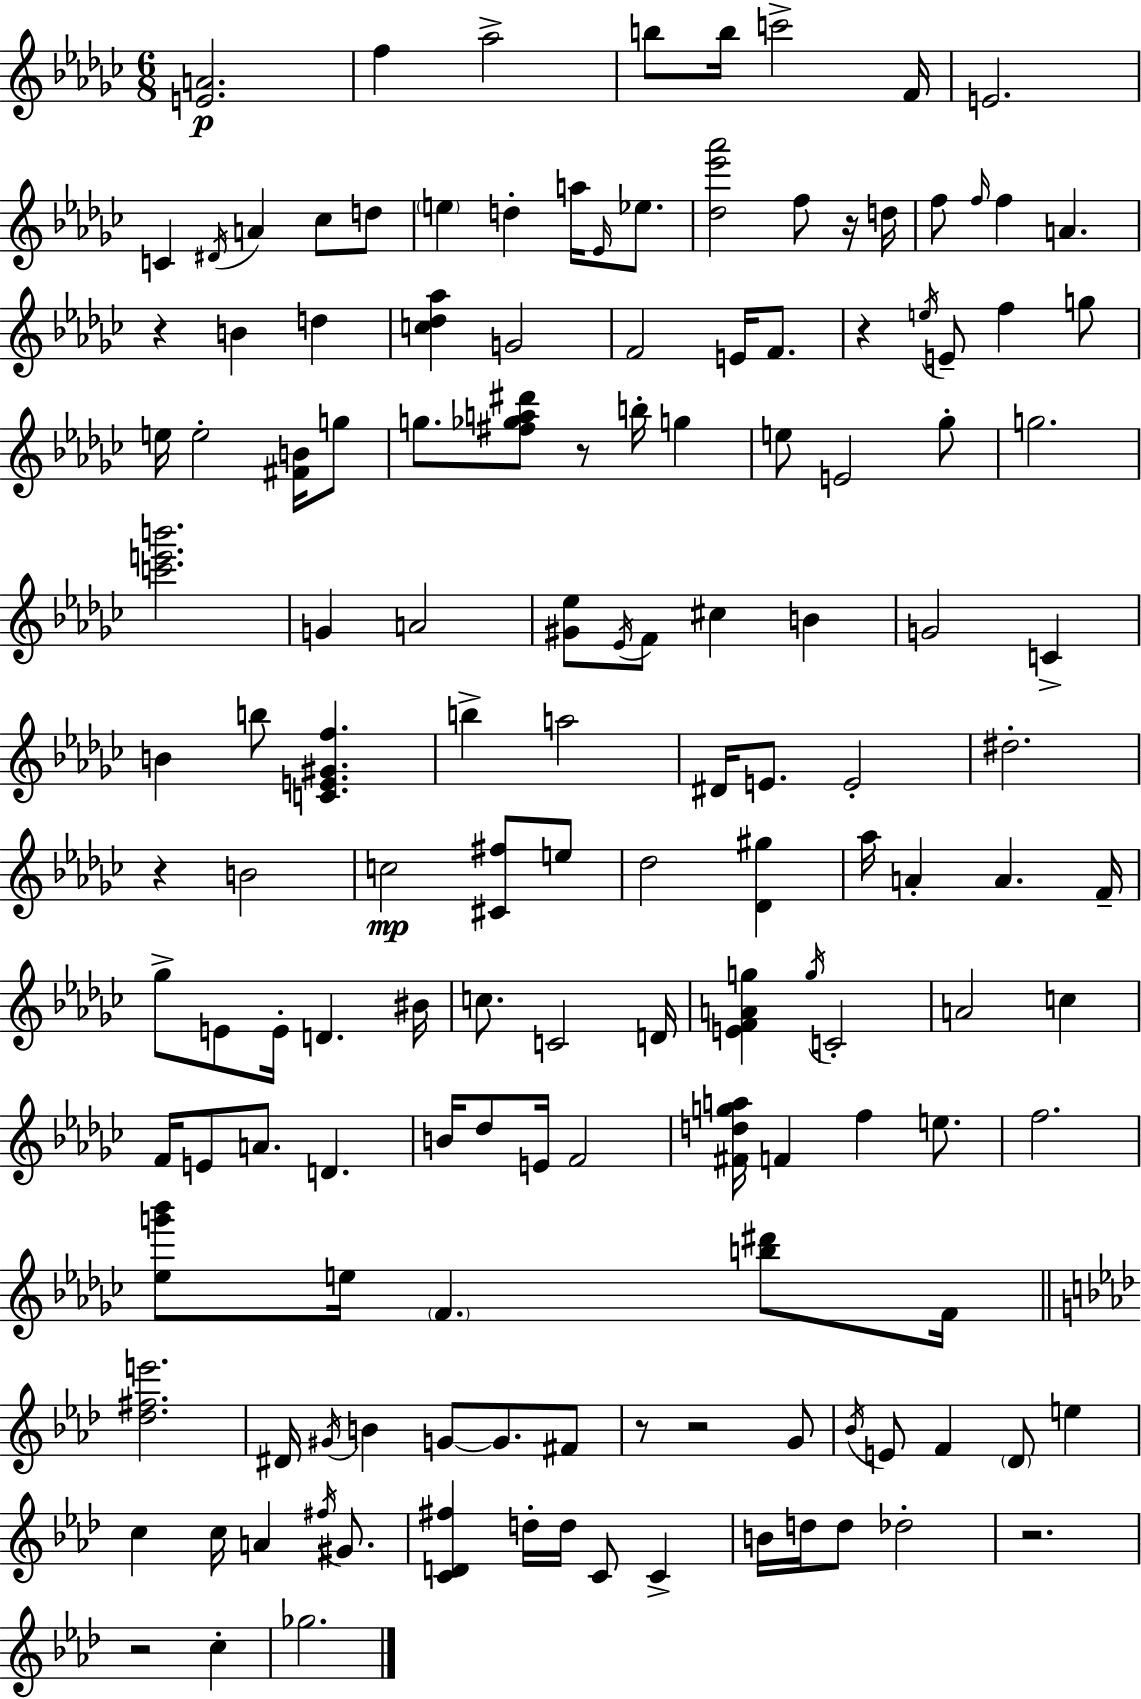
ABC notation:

X:1
T:
M:6/8
L:1/8
K:Ebm
!p![=E=A]6 | f2 !accent!a4 | =b =b/2 !accent!=c'4 F/2 | =E6 |
=C2 {/^D/2} =A2 _c =d | =e2 .=d2 =a/2 {_E/2} _e3/2 | [de'a']4 f z/2 =d/2 | f {f/2} f2 =A3 |
z2 =B2 =d2 | [=cda]2 =G4 | F4 =E/2 F3/2 | z2 {/=e/2} !tenuto!=E f2 =g |
=e/2 .=e4 [^F=B]/2 =g | =g3/2 [^f_g=a^d'] z .=b/2 =g2 | =e =E4 .g | =g6 |
[=c'=e'=b']6 | =G2 =A4 | [^Ge] {/E/2} F ^c2 =B2 | =G4 !accent!=C2 |
=B2 =b [=C=E^Gf]3 | !accent!=b2 =a4 | ^D/2 =E3/2 .=E4 | .^d6 |
z2 =B4 | !mp!=c4 [^C^f] =e | d4 [D^g]2 | a/2 .=A2 =A3 !tenuto!F/2 |
!accent!g =E .=E/2 =D3 ^B/2 | =c3/2 =C4 =D/2 | [=EF=A=g]2 {/=g/2} .=C4 | =A4 =c2 |
F/2 =E =A3/2 =D3 | =B/2 d =E/2 F4 | [^F=d=g=a]/2 =F2 =f2 =e3/2 | f6 |
[e=g'b'] =e/2 F3 [=b^d'] F/2 ||
K:Ab
[d^f=e']6 | ^D/2 {/^G/2} =B2 =G- =G3/2 ^F | z z4 G | {/B/2} =E F2 D =e2 |
c2 c/2 =A2 {/^f/2} ^G3/2 | [C=D^f]2 .=d/2 =d/2 C !accent!C2 | =B/2 =d/2 =d ._d4 | z6 |
z4 .c2 | _g6 |]